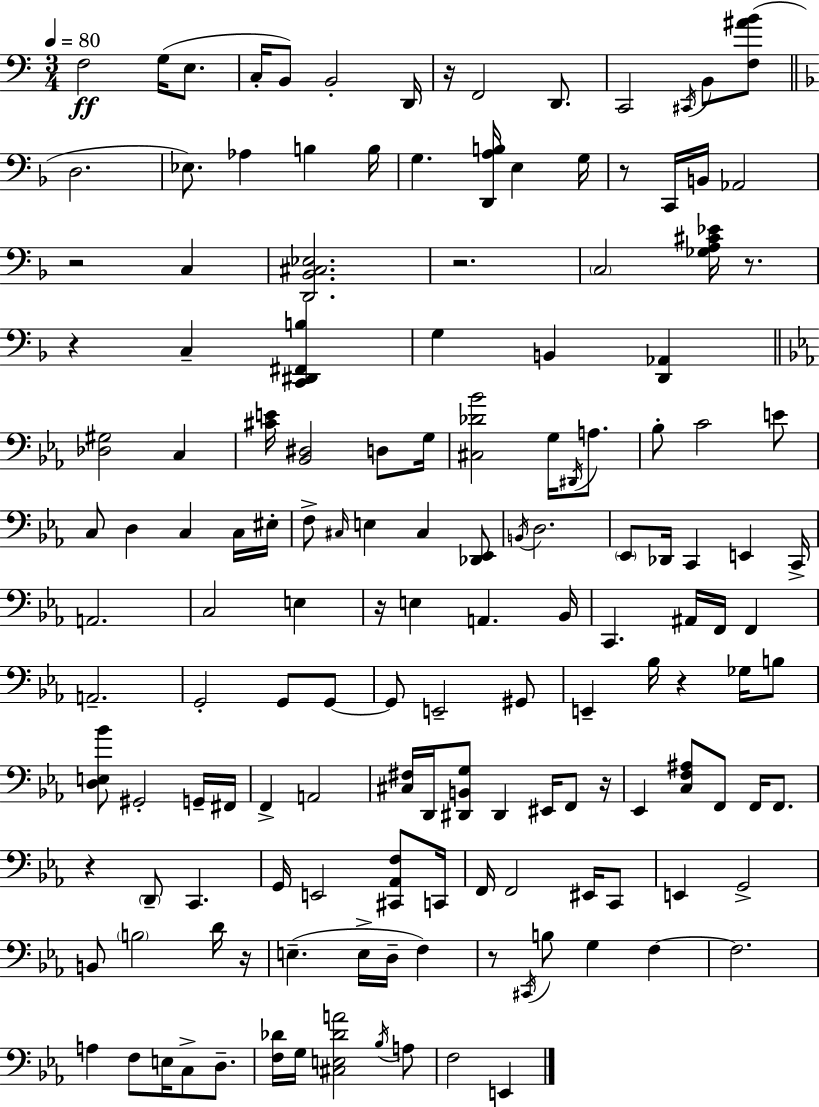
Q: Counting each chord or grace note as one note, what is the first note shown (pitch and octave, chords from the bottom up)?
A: F3